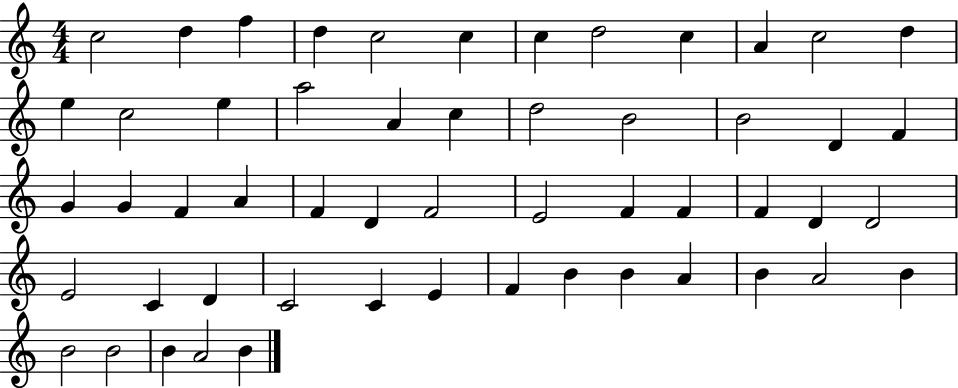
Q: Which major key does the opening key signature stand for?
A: C major